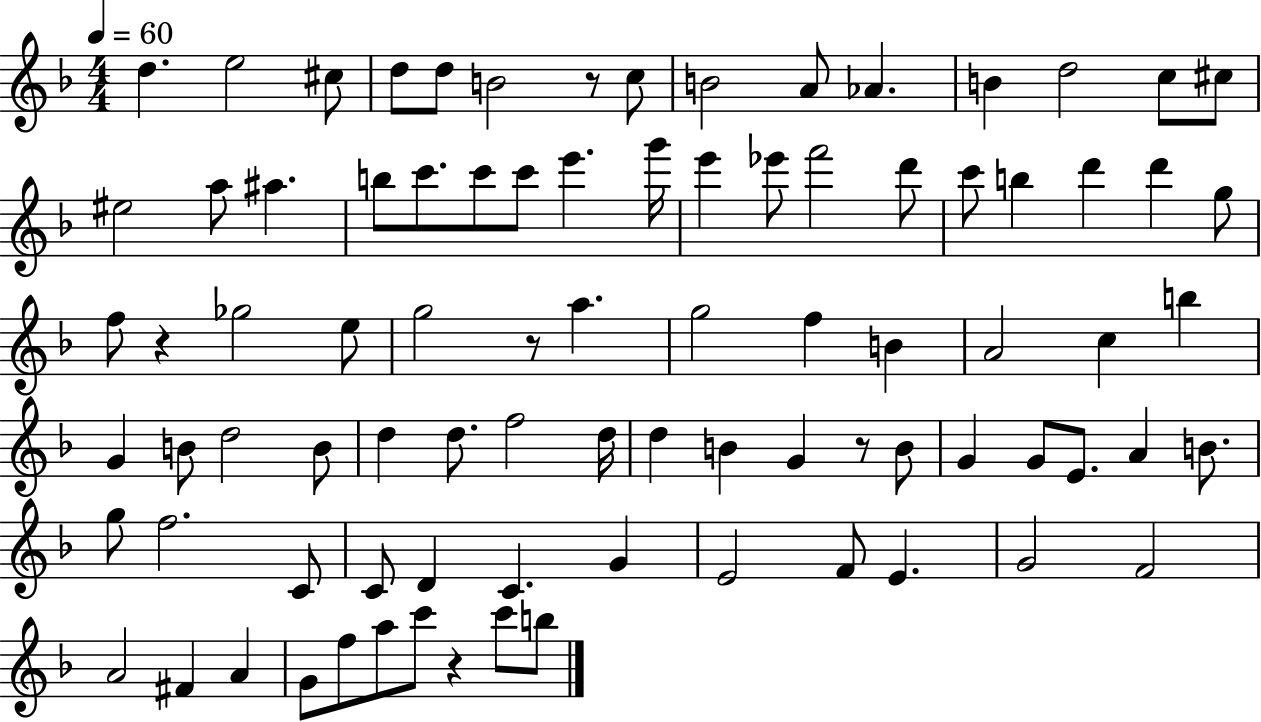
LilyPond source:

{
  \clef treble
  \numericTimeSignature
  \time 4/4
  \key f \major
  \tempo 4 = 60
  d''4. e''2 cis''8 | d''8 d''8 b'2 r8 c''8 | b'2 a'8 aes'4. | b'4 d''2 c''8 cis''8 | \break eis''2 a''8 ais''4. | b''8 c'''8. c'''8 c'''8 e'''4. g'''16 | e'''4 ees'''8 f'''2 d'''8 | c'''8 b''4 d'''4 d'''4 g''8 | \break f''8 r4 ges''2 e''8 | g''2 r8 a''4. | g''2 f''4 b'4 | a'2 c''4 b''4 | \break g'4 b'8 d''2 b'8 | d''4 d''8. f''2 d''16 | d''4 b'4 g'4 r8 b'8 | g'4 g'8 e'8. a'4 b'8. | \break g''8 f''2. c'8 | c'8 d'4 c'4. g'4 | e'2 f'8 e'4. | g'2 f'2 | \break a'2 fis'4 a'4 | g'8 f''8 a''8 c'''8 r4 c'''8 b''8 | \bar "|."
}